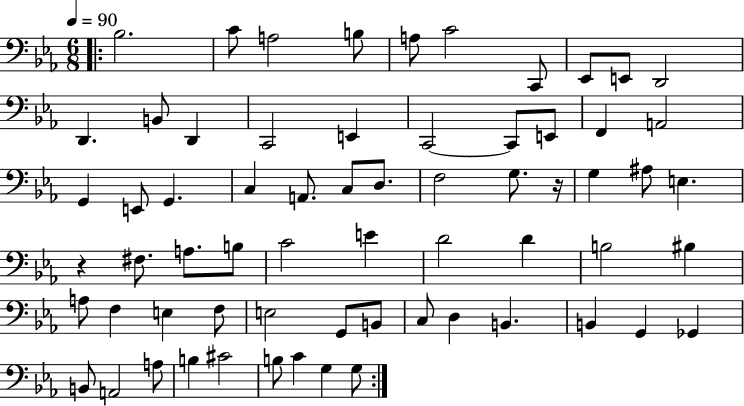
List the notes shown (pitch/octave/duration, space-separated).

Bb3/h. C4/e A3/h B3/e A3/e C4/h C2/e Eb2/e E2/e D2/h D2/q. B2/e D2/q C2/h E2/q C2/h C2/e E2/e F2/q A2/h G2/q E2/e G2/q. C3/q A2/e. C3/e D3/e. F3/h G3/e. R/s G3/q A#3/e E3/q. R/q F#3/e. A3/e. B3/e C4/h E4/q D4/h D4/q B3/h B#3/q A3/e F3/q E3/q F3/e E3/h G2/e B2/e C3/e D3/q B2/q. B2/q G2/q Gb2/q B2/e A2/h A3/e B3/q C#4/h B3/e C4/q G3/q G3/e